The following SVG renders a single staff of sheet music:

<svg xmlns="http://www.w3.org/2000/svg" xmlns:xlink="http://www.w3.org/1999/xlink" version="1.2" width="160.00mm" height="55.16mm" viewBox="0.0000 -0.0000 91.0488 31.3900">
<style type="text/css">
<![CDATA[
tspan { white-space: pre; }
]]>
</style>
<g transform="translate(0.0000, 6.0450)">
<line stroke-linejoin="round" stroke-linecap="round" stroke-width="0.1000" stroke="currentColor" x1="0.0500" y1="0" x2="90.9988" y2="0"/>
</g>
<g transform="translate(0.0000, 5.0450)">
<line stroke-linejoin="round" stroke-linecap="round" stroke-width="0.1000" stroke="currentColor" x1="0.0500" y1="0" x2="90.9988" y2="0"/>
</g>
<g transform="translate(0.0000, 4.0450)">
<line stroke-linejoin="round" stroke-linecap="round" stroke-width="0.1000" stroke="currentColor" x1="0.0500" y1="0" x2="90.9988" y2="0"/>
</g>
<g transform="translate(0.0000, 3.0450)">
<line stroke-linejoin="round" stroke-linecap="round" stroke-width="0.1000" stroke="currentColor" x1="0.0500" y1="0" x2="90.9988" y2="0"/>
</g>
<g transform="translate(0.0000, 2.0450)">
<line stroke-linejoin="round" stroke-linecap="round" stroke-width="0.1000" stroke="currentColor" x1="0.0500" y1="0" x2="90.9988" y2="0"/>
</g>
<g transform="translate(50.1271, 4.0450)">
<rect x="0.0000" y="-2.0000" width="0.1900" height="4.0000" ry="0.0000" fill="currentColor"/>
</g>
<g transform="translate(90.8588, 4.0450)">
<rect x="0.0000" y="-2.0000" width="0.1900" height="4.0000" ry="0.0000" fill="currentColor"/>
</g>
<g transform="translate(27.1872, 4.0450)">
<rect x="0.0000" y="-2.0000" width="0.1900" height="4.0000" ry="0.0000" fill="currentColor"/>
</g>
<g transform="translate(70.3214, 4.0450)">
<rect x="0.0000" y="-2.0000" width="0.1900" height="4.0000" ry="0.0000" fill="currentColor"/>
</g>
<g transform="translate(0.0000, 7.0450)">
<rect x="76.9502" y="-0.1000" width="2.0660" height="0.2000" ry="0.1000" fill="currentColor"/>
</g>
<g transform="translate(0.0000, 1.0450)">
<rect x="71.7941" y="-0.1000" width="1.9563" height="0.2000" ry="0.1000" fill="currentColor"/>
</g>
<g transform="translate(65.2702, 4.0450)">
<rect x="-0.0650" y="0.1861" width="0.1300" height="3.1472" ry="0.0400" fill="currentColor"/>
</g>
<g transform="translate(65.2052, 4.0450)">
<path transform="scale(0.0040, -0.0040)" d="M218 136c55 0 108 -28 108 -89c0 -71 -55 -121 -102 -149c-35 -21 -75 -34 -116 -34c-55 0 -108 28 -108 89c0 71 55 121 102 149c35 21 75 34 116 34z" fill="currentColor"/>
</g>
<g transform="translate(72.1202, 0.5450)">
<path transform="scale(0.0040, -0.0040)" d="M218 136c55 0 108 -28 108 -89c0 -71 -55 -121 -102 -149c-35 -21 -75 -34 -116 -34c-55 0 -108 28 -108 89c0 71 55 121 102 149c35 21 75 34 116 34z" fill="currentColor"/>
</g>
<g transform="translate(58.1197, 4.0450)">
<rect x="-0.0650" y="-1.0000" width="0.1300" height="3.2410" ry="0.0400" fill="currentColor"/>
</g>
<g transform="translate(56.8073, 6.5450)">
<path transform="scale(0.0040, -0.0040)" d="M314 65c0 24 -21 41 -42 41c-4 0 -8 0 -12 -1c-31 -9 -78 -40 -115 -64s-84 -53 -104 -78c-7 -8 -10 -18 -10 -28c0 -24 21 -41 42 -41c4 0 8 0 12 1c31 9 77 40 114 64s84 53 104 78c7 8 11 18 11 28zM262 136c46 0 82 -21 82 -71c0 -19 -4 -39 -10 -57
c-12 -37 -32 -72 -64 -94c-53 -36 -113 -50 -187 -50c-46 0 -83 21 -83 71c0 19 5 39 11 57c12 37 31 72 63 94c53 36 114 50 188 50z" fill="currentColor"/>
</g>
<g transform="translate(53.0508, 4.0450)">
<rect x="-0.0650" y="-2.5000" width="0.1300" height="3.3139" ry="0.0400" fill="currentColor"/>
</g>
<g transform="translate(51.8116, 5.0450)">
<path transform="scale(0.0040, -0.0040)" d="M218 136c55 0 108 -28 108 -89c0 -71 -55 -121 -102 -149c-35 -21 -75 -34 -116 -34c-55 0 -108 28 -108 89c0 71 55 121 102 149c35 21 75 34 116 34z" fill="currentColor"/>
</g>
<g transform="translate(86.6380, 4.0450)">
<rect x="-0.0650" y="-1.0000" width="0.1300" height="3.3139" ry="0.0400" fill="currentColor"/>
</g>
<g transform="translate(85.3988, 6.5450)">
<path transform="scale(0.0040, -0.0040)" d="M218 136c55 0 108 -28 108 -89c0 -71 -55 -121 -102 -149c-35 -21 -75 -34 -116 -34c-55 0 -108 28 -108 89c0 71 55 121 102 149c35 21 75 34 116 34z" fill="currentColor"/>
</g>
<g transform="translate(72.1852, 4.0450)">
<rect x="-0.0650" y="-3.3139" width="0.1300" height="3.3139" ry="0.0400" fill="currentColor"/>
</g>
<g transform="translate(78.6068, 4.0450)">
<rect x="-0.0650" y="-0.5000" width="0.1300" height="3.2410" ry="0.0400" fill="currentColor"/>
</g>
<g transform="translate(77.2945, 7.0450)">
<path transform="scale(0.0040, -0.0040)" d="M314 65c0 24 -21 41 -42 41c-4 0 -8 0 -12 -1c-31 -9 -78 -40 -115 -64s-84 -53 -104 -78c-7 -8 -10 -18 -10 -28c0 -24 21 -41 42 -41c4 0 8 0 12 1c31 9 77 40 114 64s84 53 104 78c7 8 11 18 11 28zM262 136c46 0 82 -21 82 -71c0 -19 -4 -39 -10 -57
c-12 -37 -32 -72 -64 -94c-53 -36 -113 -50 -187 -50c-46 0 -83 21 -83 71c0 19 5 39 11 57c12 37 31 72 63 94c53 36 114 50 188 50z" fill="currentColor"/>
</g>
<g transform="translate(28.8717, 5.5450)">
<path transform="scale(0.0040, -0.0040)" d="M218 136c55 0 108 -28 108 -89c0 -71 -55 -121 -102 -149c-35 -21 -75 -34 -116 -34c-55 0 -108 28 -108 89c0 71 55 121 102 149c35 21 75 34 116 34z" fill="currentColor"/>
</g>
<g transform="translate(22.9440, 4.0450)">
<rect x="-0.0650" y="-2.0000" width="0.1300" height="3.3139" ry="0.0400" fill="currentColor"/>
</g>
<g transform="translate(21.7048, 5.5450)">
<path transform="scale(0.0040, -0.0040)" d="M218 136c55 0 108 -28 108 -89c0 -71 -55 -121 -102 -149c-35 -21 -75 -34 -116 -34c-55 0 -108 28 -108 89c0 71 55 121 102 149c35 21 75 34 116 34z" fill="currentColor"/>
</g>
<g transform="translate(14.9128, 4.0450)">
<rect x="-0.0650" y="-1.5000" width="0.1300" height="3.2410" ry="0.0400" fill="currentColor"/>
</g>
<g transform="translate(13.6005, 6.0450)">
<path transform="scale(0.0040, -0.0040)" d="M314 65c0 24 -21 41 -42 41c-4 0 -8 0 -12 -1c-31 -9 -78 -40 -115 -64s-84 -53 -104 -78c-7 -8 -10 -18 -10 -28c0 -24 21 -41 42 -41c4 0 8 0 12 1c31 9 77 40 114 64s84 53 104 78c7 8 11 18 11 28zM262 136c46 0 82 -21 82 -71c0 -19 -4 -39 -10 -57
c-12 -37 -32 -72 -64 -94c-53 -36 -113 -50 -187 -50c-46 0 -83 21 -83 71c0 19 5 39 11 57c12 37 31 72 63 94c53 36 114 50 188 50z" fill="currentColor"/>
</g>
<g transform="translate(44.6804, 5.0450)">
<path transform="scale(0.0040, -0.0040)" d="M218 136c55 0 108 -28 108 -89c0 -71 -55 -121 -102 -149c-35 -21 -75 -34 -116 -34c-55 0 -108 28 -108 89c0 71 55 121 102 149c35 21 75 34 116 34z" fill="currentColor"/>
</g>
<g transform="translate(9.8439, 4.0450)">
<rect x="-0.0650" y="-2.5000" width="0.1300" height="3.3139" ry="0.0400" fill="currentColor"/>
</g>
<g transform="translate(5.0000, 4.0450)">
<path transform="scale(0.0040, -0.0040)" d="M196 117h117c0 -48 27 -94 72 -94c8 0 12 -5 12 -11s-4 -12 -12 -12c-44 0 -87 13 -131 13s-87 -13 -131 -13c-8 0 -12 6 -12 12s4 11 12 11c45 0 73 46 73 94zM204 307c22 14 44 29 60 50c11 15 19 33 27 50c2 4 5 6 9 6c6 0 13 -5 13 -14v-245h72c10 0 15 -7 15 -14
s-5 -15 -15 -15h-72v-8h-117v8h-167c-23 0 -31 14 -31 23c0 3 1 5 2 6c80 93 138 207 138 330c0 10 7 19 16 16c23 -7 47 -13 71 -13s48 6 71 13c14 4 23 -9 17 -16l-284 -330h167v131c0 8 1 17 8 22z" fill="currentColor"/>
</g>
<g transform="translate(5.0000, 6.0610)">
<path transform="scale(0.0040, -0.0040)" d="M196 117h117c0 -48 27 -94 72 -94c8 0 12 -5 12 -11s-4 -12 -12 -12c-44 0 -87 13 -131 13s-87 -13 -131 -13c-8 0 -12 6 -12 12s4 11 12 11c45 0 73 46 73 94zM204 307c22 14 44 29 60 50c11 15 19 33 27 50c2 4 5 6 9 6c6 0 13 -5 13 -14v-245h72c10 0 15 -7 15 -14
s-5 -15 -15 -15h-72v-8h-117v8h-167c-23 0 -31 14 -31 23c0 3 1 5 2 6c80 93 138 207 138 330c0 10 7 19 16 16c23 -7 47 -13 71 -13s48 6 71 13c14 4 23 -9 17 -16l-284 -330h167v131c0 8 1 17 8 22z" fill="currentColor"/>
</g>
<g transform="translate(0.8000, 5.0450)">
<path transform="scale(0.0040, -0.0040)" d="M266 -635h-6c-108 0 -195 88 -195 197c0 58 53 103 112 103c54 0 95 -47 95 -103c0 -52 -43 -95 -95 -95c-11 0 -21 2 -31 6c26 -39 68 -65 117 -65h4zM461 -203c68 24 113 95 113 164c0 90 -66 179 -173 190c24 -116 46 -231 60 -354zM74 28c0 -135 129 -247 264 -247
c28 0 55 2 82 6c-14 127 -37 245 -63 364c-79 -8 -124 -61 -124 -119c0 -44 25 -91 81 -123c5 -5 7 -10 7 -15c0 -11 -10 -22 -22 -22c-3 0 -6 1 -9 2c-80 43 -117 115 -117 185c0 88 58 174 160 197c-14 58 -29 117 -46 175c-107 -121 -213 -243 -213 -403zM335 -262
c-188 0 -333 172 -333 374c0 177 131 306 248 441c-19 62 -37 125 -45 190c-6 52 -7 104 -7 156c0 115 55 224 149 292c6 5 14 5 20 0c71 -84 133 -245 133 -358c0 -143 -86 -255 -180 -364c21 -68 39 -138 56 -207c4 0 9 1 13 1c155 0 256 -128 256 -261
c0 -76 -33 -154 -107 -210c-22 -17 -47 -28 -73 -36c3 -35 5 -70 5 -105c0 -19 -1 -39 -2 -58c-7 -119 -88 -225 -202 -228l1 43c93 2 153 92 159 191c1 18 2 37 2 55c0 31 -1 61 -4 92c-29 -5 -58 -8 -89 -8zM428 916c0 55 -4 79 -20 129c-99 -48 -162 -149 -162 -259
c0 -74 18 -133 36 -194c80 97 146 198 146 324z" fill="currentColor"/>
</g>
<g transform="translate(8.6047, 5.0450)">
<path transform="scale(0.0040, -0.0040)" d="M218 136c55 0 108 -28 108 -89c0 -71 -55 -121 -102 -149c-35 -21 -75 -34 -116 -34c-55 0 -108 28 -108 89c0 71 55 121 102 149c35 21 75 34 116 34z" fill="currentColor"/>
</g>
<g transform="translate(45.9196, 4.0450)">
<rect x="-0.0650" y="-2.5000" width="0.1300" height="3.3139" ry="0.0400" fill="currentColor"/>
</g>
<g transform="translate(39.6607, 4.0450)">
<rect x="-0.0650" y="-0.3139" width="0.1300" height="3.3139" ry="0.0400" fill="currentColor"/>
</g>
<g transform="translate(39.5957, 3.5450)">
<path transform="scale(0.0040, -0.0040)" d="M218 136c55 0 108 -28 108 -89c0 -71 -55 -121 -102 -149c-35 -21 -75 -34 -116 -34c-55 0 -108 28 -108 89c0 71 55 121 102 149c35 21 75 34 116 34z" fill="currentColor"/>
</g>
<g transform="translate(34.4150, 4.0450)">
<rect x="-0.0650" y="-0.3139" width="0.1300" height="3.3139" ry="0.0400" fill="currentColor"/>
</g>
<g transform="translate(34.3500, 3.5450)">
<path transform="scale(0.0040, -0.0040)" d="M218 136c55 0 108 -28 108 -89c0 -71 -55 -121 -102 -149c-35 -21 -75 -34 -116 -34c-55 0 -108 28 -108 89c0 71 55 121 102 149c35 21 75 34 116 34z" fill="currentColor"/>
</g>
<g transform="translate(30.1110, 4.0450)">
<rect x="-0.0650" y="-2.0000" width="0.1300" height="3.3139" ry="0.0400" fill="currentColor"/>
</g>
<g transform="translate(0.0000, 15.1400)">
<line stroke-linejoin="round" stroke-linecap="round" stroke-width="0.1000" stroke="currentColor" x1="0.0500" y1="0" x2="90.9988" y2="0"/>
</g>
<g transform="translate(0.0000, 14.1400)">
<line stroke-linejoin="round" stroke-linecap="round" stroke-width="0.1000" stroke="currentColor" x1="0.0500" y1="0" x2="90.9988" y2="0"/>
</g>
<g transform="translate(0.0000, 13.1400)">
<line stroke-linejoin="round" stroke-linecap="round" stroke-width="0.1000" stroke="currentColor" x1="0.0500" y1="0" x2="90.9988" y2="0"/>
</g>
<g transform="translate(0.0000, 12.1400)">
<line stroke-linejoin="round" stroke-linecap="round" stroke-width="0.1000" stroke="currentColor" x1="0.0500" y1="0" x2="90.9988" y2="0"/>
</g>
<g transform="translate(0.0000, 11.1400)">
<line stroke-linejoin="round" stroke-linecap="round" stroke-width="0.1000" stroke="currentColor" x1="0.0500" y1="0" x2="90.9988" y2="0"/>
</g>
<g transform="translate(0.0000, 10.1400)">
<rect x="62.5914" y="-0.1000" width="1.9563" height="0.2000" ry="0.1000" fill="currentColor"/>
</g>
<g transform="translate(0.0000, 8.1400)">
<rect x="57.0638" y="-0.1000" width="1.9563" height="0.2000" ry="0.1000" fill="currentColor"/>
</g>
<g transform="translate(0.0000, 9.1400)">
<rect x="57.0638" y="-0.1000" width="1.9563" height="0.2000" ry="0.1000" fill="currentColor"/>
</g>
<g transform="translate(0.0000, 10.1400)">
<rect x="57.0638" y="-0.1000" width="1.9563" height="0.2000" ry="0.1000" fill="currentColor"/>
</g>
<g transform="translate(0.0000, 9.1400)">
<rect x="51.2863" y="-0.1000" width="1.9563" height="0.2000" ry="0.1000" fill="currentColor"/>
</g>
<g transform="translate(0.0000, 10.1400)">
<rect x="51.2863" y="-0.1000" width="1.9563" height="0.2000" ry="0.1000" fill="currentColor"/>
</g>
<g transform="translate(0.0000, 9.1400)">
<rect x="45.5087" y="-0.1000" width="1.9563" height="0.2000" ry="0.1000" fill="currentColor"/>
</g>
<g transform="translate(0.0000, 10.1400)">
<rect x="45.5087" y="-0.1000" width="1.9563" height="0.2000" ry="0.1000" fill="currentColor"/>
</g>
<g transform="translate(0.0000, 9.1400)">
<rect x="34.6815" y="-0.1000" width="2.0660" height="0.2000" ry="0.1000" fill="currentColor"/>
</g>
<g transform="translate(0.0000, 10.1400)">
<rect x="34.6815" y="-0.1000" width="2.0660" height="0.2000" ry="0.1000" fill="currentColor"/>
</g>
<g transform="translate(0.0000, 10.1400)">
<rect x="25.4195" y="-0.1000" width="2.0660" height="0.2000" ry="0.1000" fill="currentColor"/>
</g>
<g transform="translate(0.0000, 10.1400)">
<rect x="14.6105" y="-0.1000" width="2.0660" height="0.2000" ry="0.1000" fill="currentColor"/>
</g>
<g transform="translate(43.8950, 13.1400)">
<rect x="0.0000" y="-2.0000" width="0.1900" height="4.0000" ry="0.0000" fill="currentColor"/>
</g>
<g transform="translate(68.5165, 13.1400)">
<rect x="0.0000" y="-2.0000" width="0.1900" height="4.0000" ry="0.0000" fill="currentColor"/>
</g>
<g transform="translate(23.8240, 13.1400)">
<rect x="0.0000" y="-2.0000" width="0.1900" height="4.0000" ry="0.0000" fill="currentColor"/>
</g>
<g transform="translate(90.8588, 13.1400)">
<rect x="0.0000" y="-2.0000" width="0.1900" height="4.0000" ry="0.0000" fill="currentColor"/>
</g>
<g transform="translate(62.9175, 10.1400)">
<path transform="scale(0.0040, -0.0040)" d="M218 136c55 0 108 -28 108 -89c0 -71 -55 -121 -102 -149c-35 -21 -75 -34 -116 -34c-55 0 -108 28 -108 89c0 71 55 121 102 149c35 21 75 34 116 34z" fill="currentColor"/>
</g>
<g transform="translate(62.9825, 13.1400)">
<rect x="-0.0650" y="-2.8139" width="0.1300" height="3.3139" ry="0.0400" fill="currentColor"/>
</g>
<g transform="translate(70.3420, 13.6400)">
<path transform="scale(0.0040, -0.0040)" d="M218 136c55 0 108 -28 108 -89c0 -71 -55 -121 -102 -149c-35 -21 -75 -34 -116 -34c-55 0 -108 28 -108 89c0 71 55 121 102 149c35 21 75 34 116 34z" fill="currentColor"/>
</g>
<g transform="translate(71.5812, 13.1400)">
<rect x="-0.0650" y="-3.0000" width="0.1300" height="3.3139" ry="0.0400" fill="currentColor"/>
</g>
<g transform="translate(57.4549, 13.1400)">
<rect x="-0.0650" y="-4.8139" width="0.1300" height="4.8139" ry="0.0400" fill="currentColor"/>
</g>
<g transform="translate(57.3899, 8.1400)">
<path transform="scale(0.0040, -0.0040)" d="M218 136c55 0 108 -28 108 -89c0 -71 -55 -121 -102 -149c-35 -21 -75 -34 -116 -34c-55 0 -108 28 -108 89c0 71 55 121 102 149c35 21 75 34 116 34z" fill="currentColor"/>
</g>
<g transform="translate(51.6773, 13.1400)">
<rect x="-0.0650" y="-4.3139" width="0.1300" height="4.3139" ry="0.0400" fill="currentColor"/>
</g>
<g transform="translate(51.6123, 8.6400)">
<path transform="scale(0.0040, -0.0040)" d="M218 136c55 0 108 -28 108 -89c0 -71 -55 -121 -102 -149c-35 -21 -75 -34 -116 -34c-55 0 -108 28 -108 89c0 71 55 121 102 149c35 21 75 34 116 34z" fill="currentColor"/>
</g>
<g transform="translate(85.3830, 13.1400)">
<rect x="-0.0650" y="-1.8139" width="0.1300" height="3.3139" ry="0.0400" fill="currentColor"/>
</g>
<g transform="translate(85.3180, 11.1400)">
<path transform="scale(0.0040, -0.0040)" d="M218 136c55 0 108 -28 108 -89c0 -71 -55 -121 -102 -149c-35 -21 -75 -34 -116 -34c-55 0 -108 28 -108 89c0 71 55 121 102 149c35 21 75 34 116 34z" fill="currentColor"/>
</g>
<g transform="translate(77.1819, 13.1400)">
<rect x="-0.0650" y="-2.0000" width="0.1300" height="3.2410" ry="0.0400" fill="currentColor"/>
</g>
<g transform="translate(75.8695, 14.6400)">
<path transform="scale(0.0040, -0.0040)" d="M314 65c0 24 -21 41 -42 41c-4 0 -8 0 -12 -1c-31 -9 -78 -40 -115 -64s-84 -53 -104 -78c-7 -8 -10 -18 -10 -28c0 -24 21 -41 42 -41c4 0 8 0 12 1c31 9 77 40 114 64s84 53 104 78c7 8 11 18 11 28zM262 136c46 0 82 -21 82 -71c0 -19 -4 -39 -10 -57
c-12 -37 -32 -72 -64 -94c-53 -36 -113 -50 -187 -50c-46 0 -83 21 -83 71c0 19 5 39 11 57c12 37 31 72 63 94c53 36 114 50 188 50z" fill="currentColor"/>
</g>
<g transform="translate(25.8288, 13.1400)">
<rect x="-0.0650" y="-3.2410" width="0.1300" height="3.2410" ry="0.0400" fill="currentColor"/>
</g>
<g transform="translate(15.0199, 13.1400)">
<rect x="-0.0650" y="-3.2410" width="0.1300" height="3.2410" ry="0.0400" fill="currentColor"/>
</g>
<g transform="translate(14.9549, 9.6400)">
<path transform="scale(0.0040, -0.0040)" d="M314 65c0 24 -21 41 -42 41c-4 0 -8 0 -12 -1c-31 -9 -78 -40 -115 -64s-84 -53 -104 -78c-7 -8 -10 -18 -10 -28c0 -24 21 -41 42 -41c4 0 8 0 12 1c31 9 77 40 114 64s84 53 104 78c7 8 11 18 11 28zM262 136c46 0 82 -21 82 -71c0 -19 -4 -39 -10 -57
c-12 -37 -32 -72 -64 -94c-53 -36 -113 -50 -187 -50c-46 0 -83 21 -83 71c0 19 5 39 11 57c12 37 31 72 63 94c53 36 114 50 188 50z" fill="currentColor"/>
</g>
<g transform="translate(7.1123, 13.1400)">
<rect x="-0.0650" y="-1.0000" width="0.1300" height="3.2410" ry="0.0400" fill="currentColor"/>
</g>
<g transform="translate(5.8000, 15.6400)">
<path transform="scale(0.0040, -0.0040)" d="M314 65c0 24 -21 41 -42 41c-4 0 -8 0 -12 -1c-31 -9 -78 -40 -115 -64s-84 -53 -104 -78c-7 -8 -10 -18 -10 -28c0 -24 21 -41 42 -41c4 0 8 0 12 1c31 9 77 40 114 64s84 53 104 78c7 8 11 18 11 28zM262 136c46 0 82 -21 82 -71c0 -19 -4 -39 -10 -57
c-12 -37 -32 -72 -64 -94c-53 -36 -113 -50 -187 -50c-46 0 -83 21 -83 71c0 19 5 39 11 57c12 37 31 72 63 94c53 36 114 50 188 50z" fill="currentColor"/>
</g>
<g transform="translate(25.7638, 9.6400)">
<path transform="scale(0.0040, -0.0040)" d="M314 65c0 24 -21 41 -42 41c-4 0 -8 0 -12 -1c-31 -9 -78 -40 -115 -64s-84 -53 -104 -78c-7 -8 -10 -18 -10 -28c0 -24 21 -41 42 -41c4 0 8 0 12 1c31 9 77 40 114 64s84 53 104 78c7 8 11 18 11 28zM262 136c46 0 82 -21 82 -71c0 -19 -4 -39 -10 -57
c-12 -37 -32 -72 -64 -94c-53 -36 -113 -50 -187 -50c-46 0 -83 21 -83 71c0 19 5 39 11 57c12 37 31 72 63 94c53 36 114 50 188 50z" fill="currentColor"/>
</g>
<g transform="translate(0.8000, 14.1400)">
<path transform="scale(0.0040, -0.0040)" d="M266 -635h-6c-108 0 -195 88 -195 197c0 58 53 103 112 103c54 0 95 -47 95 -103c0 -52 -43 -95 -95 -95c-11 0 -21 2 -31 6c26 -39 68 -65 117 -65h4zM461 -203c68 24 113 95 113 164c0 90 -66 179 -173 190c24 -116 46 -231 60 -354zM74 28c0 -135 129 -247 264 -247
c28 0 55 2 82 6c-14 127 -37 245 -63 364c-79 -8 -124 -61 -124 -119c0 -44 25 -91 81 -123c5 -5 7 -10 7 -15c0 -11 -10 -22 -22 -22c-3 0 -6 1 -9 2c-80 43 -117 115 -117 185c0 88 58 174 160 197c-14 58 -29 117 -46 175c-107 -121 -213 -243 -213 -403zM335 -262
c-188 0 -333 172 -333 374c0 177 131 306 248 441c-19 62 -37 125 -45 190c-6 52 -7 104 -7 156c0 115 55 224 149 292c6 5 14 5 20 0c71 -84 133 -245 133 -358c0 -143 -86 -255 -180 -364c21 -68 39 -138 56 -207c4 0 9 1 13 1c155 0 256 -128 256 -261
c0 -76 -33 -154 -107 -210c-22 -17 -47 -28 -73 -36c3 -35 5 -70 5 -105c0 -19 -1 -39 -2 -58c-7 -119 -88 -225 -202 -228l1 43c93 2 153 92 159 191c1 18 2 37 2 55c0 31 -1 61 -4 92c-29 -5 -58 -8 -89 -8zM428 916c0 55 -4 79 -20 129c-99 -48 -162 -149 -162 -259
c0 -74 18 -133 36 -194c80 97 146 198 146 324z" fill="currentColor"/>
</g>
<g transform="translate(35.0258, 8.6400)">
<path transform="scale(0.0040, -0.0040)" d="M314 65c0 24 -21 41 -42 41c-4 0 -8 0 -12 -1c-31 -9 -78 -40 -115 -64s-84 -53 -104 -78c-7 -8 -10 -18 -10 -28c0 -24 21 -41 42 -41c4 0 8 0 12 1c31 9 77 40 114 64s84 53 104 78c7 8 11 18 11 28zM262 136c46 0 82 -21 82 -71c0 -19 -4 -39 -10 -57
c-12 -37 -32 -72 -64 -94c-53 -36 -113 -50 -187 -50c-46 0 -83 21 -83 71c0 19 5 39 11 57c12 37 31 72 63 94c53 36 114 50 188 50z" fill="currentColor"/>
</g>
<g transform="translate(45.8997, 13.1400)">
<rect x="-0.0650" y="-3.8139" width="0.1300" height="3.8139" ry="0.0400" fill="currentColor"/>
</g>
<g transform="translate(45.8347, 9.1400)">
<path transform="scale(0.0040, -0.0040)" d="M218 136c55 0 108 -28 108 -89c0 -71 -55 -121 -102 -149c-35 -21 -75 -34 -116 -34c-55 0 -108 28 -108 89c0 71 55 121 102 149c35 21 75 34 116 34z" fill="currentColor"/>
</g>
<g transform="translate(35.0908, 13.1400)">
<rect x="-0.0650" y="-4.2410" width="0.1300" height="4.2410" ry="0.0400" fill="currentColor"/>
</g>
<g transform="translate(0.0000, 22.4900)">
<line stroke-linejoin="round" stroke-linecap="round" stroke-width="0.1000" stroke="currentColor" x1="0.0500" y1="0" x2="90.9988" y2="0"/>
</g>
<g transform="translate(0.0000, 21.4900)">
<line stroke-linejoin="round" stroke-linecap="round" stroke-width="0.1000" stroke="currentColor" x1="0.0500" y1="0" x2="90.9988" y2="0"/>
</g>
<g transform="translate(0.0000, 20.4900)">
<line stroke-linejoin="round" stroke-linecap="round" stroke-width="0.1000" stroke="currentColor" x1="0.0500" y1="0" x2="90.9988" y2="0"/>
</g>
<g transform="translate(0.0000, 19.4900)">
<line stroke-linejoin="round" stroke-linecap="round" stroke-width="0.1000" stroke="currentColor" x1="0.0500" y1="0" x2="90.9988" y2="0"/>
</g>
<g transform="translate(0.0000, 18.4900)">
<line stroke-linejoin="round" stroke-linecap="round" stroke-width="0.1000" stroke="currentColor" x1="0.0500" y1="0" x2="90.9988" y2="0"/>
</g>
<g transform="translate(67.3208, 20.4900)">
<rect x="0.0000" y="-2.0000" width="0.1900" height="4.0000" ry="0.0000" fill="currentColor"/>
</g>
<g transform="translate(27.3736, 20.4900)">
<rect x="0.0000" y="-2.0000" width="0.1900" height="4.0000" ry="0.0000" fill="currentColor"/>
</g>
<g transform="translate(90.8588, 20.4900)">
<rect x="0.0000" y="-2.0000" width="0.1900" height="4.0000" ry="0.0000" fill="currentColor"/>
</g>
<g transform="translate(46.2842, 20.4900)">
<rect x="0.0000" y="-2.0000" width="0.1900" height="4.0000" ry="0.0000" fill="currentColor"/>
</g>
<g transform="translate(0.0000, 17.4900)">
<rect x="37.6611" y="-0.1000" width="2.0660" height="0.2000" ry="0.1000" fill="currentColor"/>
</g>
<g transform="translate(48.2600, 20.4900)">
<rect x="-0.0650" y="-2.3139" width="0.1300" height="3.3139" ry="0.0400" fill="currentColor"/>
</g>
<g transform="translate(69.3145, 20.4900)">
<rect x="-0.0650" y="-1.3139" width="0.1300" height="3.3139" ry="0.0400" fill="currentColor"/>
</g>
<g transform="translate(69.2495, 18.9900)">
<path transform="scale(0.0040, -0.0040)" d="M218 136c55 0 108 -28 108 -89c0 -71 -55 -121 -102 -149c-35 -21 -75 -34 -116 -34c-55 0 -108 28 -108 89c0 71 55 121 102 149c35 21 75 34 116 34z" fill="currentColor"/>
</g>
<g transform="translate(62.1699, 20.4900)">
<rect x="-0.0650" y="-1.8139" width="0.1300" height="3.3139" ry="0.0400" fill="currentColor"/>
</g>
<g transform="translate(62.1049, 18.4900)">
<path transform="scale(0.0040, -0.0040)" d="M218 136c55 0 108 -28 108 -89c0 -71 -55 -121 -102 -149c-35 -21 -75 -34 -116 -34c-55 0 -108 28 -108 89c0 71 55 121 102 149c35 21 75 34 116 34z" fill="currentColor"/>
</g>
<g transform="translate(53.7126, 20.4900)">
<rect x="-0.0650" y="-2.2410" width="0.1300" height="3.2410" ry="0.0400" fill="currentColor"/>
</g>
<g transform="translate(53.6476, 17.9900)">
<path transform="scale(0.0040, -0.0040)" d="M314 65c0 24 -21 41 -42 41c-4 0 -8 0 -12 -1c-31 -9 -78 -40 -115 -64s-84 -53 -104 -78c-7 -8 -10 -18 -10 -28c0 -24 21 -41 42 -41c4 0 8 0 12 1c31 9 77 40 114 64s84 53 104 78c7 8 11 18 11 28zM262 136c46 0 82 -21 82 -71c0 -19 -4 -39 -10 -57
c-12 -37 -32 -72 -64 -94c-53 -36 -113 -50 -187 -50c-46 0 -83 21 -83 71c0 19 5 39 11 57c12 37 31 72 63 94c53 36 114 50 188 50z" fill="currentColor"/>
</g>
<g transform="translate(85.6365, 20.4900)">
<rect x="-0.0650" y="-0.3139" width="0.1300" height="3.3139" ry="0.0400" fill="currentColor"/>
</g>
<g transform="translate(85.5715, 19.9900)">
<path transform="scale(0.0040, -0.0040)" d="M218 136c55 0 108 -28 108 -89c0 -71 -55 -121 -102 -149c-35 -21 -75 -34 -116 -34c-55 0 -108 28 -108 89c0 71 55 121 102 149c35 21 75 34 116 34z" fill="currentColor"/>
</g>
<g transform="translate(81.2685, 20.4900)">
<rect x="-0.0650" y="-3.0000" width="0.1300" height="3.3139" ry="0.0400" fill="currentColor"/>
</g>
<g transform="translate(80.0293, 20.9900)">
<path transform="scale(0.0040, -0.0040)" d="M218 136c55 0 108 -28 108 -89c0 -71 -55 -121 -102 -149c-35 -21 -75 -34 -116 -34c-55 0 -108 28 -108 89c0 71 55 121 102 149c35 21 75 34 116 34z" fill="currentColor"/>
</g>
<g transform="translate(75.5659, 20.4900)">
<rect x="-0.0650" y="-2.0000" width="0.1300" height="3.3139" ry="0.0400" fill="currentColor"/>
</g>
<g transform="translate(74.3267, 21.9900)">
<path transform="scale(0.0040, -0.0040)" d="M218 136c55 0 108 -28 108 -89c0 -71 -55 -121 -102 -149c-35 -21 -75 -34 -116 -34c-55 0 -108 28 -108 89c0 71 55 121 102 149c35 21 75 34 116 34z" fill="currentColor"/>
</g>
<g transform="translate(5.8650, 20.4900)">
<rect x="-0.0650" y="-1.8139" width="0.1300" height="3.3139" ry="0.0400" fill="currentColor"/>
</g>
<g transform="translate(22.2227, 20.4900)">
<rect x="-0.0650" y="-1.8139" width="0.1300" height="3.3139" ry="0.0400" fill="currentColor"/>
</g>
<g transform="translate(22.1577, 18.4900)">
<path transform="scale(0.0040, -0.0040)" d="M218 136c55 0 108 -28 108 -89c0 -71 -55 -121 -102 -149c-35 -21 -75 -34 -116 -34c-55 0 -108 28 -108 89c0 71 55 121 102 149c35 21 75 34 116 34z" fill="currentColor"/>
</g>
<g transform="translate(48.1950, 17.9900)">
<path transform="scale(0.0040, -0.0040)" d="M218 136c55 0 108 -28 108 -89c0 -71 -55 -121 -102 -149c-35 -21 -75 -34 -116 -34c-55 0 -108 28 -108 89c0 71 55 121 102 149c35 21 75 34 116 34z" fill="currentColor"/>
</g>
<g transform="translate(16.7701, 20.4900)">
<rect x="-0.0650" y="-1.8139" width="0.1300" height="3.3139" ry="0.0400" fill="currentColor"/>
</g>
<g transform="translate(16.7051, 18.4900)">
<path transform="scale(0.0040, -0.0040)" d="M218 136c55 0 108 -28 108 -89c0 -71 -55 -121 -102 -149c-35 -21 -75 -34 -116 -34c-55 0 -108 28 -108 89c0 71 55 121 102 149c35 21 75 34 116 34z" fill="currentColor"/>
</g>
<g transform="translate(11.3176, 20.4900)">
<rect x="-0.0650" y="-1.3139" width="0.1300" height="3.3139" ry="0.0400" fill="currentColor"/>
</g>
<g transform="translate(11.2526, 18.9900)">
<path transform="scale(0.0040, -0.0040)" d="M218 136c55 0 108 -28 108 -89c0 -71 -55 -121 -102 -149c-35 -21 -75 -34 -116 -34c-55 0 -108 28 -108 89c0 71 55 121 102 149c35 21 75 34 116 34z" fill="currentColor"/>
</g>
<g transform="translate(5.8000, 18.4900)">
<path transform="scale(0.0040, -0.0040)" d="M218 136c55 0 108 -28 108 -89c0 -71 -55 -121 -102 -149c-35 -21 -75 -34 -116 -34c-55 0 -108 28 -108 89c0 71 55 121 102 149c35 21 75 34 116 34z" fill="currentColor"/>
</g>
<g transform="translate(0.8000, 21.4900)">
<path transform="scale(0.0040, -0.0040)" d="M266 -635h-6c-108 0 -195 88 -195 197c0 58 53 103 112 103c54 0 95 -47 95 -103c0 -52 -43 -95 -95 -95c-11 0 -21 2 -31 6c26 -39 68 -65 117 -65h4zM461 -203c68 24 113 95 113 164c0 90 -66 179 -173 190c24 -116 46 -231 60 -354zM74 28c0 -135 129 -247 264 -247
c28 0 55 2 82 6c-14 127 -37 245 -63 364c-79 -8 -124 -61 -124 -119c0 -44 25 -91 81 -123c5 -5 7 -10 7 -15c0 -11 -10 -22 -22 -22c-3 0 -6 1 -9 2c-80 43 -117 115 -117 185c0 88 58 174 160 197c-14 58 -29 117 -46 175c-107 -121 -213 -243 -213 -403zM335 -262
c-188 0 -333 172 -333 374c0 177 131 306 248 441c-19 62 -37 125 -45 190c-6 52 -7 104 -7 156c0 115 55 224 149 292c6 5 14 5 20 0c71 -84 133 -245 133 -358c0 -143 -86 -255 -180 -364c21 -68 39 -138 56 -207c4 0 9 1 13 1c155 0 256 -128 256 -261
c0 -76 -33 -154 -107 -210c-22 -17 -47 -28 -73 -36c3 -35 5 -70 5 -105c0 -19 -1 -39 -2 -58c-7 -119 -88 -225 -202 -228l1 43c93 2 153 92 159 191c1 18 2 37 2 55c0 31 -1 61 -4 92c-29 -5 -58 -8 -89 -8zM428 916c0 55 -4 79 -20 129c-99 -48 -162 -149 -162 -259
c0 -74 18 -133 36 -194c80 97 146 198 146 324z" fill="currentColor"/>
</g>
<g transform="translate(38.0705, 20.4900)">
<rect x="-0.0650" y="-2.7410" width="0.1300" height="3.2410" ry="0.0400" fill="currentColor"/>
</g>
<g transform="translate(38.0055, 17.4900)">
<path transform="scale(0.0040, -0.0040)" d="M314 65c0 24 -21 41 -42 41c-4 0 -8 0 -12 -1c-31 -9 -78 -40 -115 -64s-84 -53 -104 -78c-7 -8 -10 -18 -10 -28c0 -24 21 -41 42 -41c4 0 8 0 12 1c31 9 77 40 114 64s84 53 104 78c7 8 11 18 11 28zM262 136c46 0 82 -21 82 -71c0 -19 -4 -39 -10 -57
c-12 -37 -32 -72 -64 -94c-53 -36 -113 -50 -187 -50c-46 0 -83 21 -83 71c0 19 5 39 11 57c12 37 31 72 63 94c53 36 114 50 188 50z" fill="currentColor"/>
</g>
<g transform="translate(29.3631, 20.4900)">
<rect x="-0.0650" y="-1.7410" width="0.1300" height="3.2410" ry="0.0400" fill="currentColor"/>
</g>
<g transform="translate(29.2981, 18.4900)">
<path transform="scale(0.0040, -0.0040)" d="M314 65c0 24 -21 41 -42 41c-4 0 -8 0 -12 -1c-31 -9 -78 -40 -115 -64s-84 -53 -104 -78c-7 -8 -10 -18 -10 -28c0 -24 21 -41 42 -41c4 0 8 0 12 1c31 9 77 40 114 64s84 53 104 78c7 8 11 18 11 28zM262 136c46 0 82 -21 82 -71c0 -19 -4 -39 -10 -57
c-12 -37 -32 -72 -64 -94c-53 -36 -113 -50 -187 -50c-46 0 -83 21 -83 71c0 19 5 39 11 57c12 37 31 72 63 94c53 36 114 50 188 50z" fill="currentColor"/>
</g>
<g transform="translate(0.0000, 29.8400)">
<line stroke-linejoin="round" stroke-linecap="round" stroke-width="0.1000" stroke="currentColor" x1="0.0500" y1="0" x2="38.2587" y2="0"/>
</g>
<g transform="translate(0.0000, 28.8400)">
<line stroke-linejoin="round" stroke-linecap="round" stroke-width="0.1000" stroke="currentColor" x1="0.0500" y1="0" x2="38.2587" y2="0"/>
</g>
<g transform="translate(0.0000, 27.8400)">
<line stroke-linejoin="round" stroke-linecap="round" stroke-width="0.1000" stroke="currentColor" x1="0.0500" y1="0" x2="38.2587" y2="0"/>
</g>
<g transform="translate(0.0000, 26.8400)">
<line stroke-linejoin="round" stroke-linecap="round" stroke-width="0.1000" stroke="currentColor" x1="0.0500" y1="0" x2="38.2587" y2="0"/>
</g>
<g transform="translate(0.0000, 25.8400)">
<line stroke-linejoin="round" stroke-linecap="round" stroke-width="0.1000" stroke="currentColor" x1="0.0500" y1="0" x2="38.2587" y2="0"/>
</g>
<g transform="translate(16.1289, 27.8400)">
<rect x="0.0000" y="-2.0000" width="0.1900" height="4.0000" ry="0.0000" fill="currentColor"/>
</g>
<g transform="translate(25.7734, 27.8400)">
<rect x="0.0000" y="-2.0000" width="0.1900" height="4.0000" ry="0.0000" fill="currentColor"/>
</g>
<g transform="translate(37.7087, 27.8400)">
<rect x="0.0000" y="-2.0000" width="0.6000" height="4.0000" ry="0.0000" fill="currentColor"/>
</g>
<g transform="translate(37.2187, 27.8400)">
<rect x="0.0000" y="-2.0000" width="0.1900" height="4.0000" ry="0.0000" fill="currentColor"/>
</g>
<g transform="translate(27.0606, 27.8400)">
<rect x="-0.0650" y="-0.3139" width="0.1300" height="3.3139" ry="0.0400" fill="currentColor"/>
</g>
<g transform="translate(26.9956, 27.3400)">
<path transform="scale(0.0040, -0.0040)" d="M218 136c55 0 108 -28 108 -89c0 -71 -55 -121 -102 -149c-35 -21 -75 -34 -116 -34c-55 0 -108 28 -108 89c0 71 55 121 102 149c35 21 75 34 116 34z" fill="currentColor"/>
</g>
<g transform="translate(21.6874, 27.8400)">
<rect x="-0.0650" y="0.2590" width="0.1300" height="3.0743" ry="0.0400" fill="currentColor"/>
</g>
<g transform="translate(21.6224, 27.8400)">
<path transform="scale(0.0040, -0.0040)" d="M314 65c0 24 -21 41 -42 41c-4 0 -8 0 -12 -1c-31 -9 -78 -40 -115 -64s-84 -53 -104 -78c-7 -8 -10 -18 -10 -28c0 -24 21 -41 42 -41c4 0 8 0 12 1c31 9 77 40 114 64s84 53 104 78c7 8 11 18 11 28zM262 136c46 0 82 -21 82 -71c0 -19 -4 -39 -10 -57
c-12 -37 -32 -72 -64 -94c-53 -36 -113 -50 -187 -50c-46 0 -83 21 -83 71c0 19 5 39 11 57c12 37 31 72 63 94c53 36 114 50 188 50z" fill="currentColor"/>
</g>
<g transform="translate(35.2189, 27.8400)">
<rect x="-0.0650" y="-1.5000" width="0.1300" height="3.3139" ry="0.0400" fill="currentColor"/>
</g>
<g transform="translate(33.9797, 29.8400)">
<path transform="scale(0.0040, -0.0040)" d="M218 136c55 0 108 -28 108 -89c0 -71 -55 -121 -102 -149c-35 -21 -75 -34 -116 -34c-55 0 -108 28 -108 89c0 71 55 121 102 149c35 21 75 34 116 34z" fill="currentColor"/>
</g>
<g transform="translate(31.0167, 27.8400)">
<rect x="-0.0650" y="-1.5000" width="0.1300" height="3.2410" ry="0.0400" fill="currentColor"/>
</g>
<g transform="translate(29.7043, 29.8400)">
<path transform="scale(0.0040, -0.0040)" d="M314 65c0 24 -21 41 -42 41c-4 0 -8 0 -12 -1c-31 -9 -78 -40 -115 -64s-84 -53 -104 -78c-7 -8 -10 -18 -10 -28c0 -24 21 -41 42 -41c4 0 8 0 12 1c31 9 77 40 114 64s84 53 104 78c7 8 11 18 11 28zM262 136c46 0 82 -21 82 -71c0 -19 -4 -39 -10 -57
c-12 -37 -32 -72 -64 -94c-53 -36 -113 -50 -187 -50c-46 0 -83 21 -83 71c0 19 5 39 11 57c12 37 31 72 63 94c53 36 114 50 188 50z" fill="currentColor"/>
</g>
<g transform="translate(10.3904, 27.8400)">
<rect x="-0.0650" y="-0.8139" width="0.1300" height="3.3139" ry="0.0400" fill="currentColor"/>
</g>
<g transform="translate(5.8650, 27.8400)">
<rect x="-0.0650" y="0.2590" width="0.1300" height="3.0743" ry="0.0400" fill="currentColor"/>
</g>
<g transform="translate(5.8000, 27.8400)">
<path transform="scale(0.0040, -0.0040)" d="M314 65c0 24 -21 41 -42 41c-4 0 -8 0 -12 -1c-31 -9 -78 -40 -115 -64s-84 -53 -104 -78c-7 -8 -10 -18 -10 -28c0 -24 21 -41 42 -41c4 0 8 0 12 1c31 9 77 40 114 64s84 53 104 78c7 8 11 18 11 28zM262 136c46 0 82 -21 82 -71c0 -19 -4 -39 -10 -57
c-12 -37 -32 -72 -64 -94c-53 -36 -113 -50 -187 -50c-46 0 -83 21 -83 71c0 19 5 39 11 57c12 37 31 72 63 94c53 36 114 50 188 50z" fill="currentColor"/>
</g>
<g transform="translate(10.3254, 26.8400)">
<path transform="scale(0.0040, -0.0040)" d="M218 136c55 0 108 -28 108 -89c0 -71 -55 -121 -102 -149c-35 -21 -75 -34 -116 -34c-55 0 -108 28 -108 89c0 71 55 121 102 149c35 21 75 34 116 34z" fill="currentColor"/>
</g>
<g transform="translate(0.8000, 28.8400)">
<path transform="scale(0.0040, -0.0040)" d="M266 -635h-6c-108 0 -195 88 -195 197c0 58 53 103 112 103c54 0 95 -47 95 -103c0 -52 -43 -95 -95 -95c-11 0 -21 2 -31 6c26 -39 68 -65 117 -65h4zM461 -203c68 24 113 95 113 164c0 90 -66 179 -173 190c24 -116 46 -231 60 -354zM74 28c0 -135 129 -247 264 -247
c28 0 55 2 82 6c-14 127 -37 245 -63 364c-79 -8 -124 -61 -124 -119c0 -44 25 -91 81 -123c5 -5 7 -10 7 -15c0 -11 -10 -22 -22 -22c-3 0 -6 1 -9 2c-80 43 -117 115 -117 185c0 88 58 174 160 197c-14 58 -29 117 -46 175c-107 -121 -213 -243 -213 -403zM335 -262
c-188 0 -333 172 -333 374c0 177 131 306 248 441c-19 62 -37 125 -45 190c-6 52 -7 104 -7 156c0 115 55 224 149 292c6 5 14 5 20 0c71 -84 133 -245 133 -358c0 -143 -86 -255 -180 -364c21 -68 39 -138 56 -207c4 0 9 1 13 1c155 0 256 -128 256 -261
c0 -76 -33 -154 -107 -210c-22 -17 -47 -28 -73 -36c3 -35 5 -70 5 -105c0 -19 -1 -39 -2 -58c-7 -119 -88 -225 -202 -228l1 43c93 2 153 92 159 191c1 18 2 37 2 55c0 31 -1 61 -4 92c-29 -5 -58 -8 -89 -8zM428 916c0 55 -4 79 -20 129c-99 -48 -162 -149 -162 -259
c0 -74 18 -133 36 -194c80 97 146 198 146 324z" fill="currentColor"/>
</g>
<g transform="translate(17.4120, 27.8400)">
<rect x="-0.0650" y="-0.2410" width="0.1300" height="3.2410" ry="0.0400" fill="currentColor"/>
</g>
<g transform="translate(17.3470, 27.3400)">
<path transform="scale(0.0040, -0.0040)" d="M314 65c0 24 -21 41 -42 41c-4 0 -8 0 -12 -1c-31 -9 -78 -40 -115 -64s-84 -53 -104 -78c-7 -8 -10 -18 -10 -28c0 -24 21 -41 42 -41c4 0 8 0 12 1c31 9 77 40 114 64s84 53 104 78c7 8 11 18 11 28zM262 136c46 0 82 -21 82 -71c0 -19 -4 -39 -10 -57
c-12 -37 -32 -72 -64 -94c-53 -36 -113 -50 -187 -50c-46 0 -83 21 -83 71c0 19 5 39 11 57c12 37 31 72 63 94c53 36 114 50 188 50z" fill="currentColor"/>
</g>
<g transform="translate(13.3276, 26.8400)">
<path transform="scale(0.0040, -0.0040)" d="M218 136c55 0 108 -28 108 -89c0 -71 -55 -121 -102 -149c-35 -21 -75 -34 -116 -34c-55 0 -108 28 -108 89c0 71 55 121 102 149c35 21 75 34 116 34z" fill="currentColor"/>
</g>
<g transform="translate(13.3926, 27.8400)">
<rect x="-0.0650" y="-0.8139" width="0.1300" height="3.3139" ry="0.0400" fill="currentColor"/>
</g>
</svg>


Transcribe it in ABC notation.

X:1
T:
M:4/4
L:1/8
K:C
G2 E4 F2 | F2 c2 c2 G2 | G2 D4 B2 | b2 C4 D2 |
D4 b4 | b4 d'4 | c'2 d'2 e'2 a2 | A2 F4 f2 |
f2 e2 f2 f2 | f4 a4 | g2 g4 f2 | e2 F2 A2 c2 |
B4 d2 d2 | c4 B4 | c2 E4 E2 |]